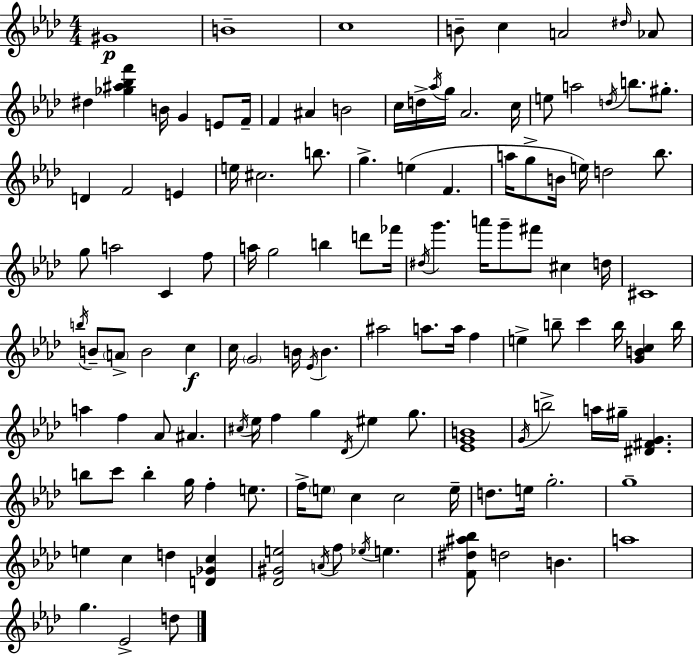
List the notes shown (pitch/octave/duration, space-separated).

G#4/w B4/w C5/w B4/e C5/q A4/h {D#5/s} Ab4/e D#5/q [Gb5,A#5,Bb5,F6]/q B4/s G4/q E4/e F4/s F4/q A#4/q B4/h C5/s D5/s {Ab5/s} G5/s Ab4/h. C5/s E5/e A5/h {D5/s} B5/e. G#5/e. D4/q F4/h E4/q E5/s C#5/h. B5/e. G5/q. E5/q F4/q. A5/s G5/e B4/s E5/s D5/h Bb5/e. G5/e A5/h C4/q F5/e A5/s G5/h B5/q D6/e Fb6/s {D#5/s} G6/q. A6/s G6/e F#6/e C#5/q D5/s C#4/w {B5/s} B4/e A4/e B4/h C5/q C5/s G4/h B4/s {Eb4/s} B4/q. A#5/h A5/e. A5/s F5/q E5/q B5/e C6/q B5/s [G4,B4,C5]/q B5/s A5/q F5/q Ab4/e A#4/q. {C#5/s} Eb5/s F5/q G5/q {Db4/s} E#5/q G5/e. [Eb4,G4,B4]/w {G4/s} B5/h A5/s G#5/s [D#4,F#4,G4]/q. B5/e C6/e B5/q G5/s F5/q E5/e. F5/s E5/e C5/q C5/h E5/s D5/e. E5/s G5/h. G5/w E5/q C5/q D5/q [D4,Gb4,C5]/q [Db4,G#4,E5]/h {A4/s} F5/e {Eb5/s} E5/q. [F4,D#5,A#5,Bb5]/e D5/h B4/q. A5/w G5/q. Eb4/h D5/e